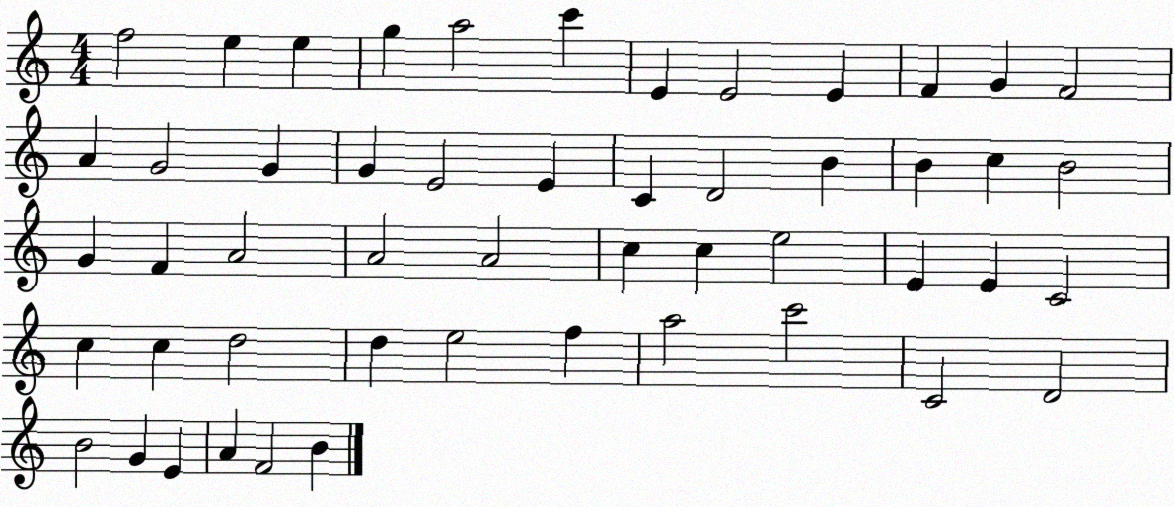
X:1
T:
M:4/4
L:1/8
K:C
f4 e2 e2 | g2 a4 c'2 | E2 E4 E2 | F2 G2 F4 |
A2 G4 G2 | G2 E4 E2 | C2 D4 B2 | B2 c2 B4 |
G2 F2 A4 | A4 A4 | c2 c2 e4 | E2 E2 C4 |
c2 c2 d4 | d2 e4 f2 | a4 c'4 | C4 D4 |
B4 G2 E2 | A2 F4 B2 |]